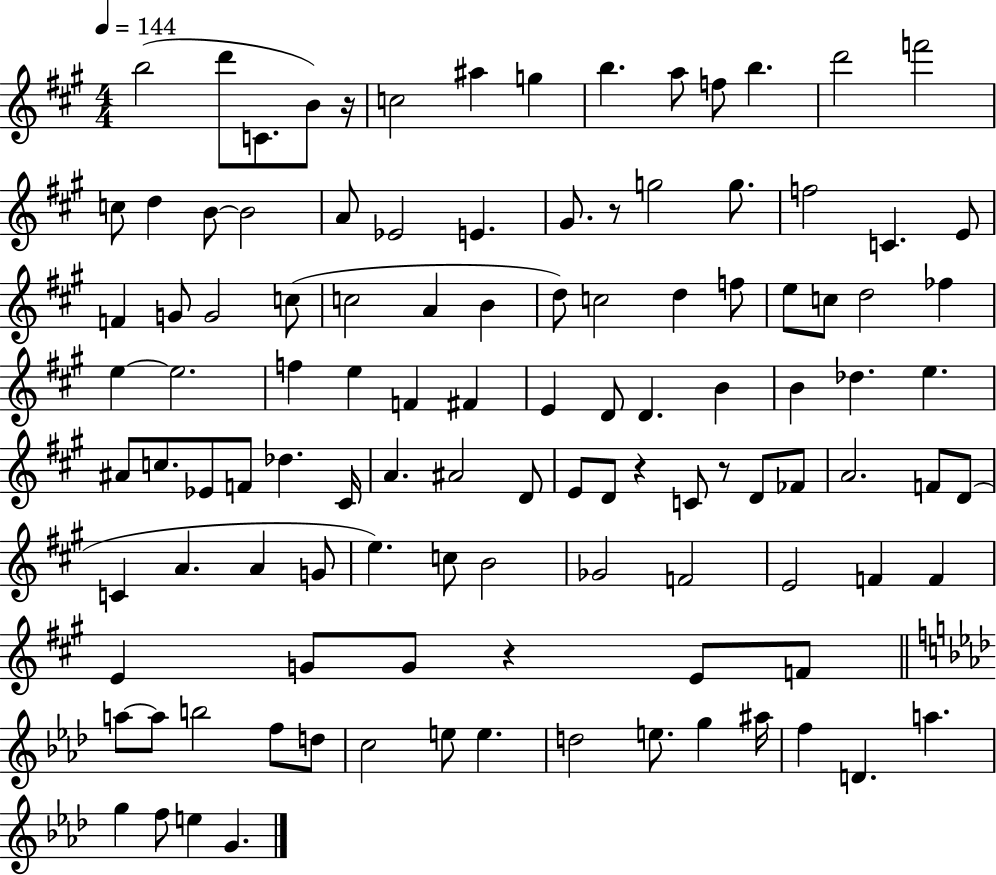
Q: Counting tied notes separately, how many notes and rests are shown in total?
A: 112